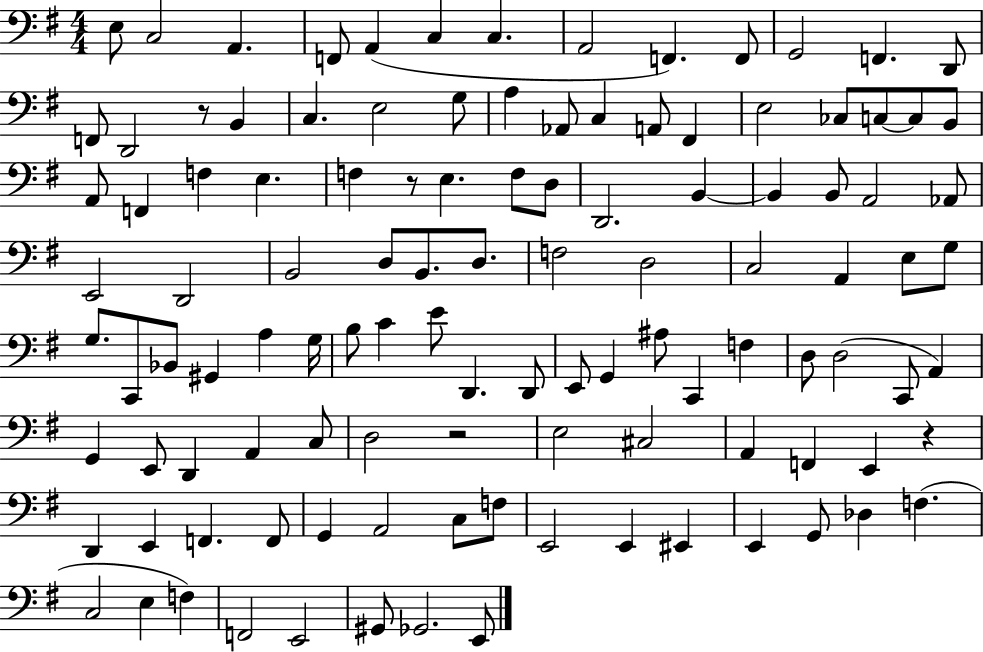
X:1
T:
M:4/4
L:1/8
K:G clef=bass
E, C,4 A,,3 | =F,, (A,,2 C,2 C,3 | A,,4 =F,,3) =F,, | G,,4 =F,,3 D,, |
=F,, D,,4 z B,,2 | C,3 E,4 G, | A,2 _A,, C,2 =A,, F,,2 | E,4 _C, =C,- =C, B,, |
A,, =F,,2 =F,2 E,3 | =F,2 z E,3 =F, D, | D,,6 B,,2- | B,,2 B,, A,,4 _A,, |
E,,4 D,,4 | B,,4 D, B,,3/2 D,3/2 | =F,4 D,4 | C,4 A,,2 E, G, |
G,3/2 C,, _B,, ^G,,2 A,2 =G,/2 | B, C2 E D,,3 D,, | E,, G,,2 ^A, C,,2 =F,2 | D, (D,4 C,, A,,2) |
G,,2 E,, D,,2 A,,2 C, | D,4 z4 | E,4 ^C,4 | A,,2 =F,,2 E,,2 z2 |
D,,2 E,,2 =F,,3 =F,, | G,,2 A,,4 C, =F, | E,,4 E,,2 ^E,,2 | E,,2 G,, _D,2 (=F,3 |
C,4 E,2 =F,2) | =F,,4 E,,4 | ^G,, _G,,6 E,, |]